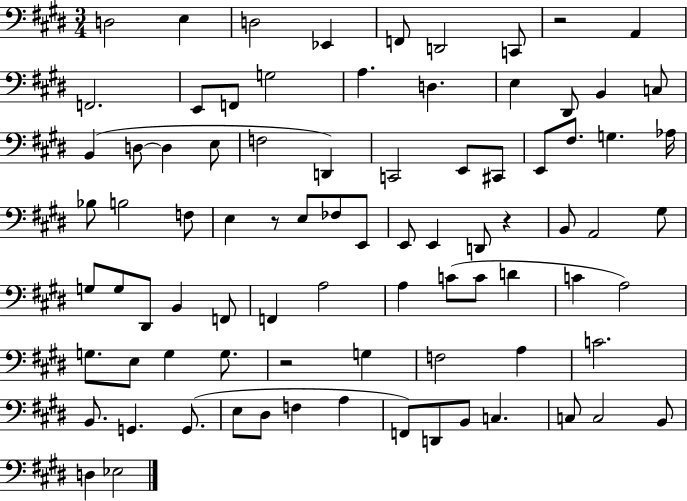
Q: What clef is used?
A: bass